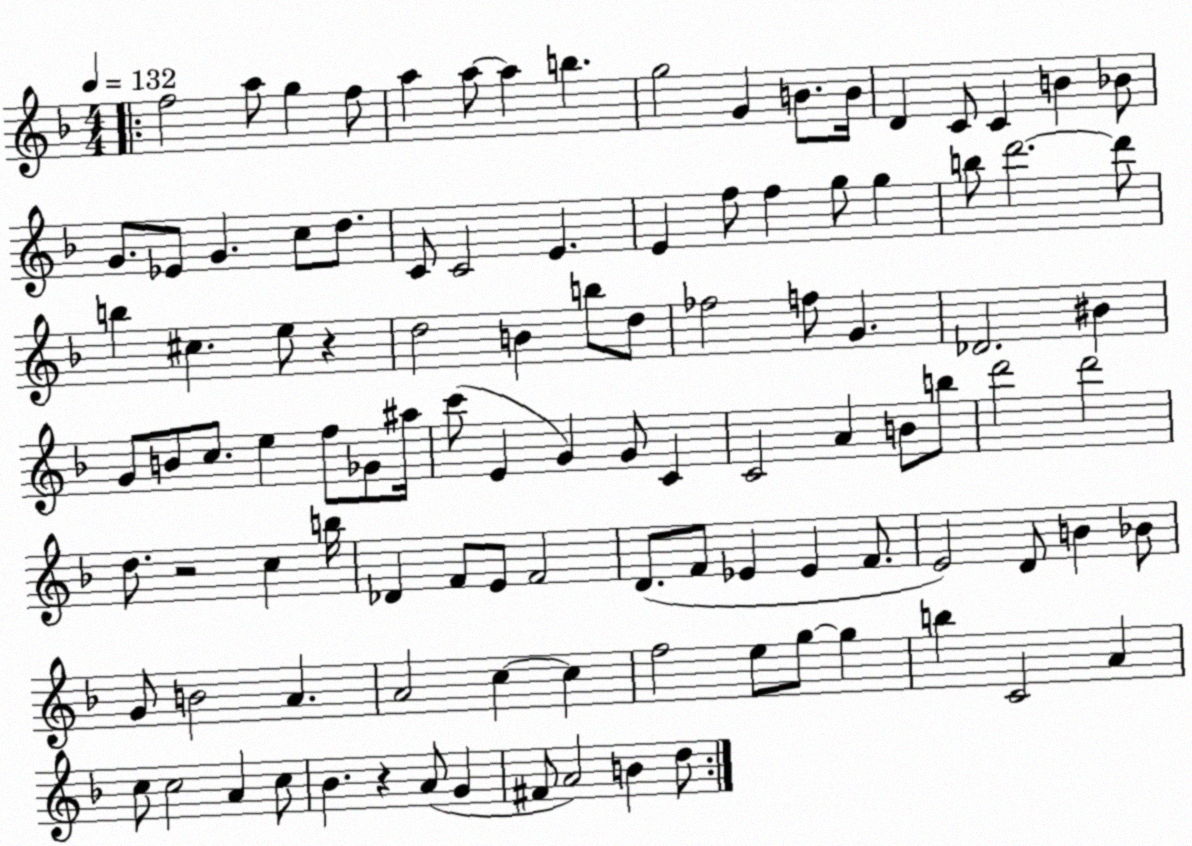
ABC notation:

X:1
T:
M:4/4
L:1/8
Q:1/4=132
K:F
|: f4 a g2 f | a2 a- a2 =b3 | g4 G2 =B3/2 =B/2 | D2 C C2 =B2 _B |
G3/2 _E G3 c d3/2 | C C4 E3 | E2 f f2 g g2 | =b d'6- d' |
=b2 ^c3 e z2 | d4 =B2 =b d | _f4 =f G3 | _D6 ^B2 |
G =B c3/2 e2 f _G ^a/2 | (c' E2 G2) G C2 | C4 A2 =B =b | d'4 d'4 |
d3/2 z4 c2 =b/2 | _D2 F E F4 | (D3/2 F _E2 _E2 F3/2 | E4) D =B2 _B |
G =B4 A3 | A4 c2- c2 | f4 e g- g2 | =b2 C4 A2 |
c c4 A2 c | B3 z2 (A G2 | ^F A4) =B2 d :|